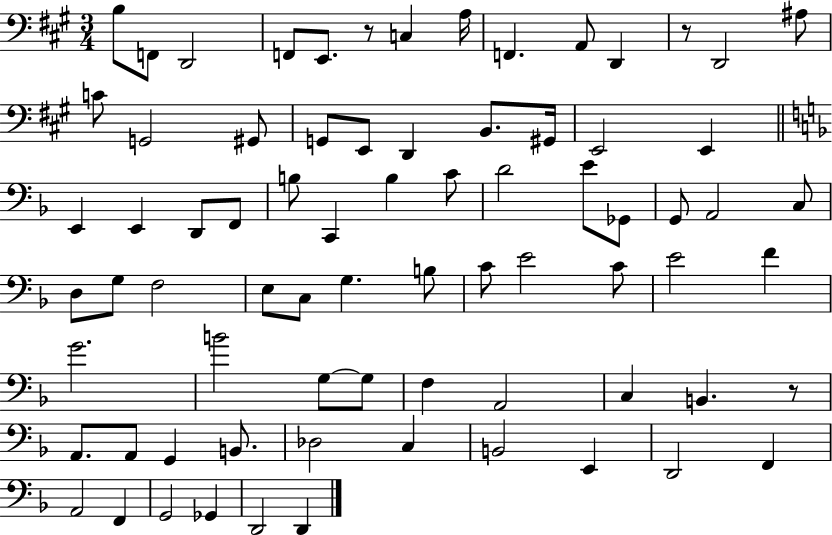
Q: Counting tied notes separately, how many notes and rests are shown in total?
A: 75